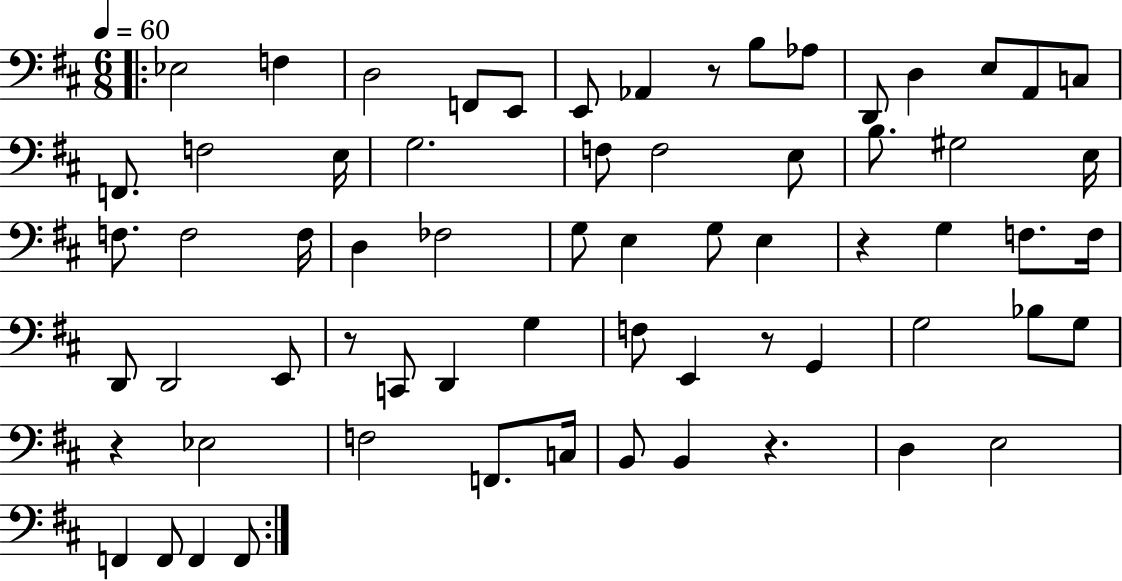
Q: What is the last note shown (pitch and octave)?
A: F2